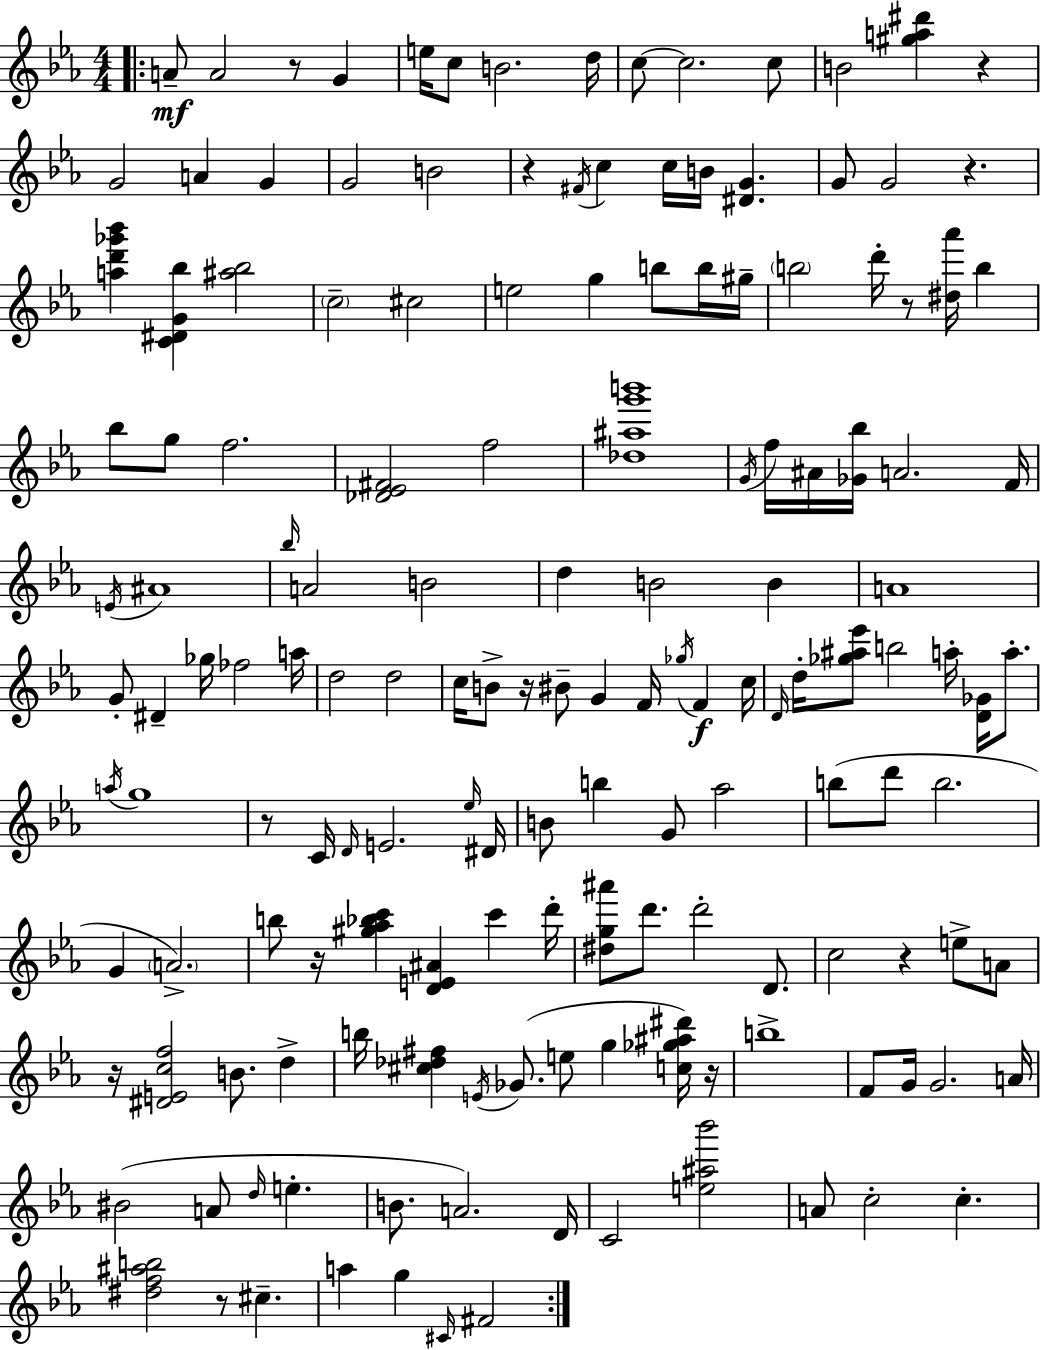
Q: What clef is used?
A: treble